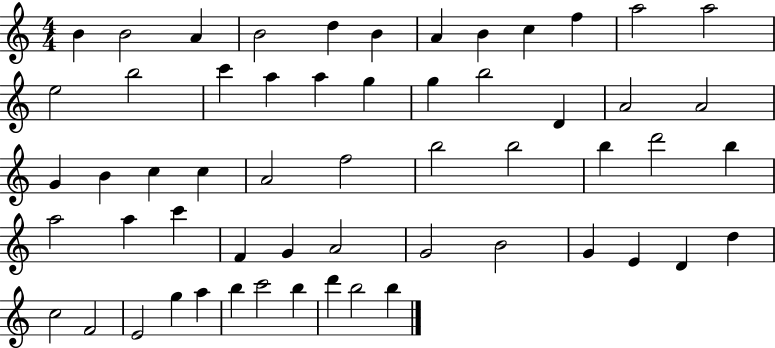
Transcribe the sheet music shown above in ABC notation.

X:1
T:
M:4/4
L:1/8
K:C
B2 B4 A2 | B4 d2 B2 | A2 B2 c2 f2 | a4 a4 |
e4 b4 | c'2 a2 a2 g2 | g2 b4 D2 | A4 A4 |
G2 B2 c2 c2 | A4 f4 | b4 b4 | b2 d'4 b2 |
a4 a2 c'2 | F2 G2 A4 | G4 B4 | G2 E2 D2 d2 |
c4 F4 | E4 g2 a2 | b2 c'4 b2 | d'2 b4 b2 |]